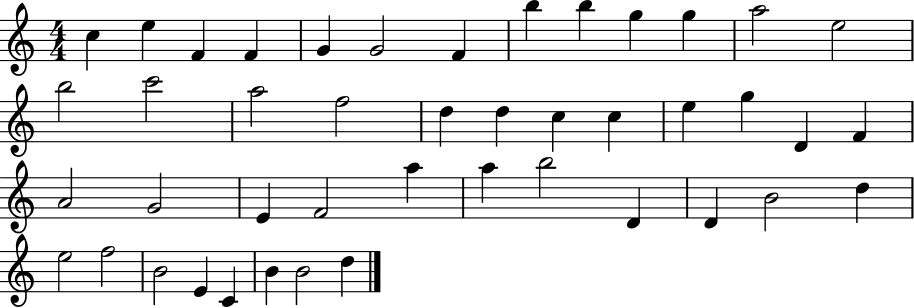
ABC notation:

X:1
T:
M:4/4
L:1/8
K:C
c2 e2 F2 F2 | G2 G4 F2 | b2 b2 g2 g2 | a4 e4 |
b4 c'4 | a4 f4 | d2 d2 c2 c2 | e2 g2 D2 F2 |
A4 G4 | E2 F4 a2 | a2 b4 D2 | D2 B4 d2 |
e4 f4 | B4 E2 C2 | B2 B4 d2 |]